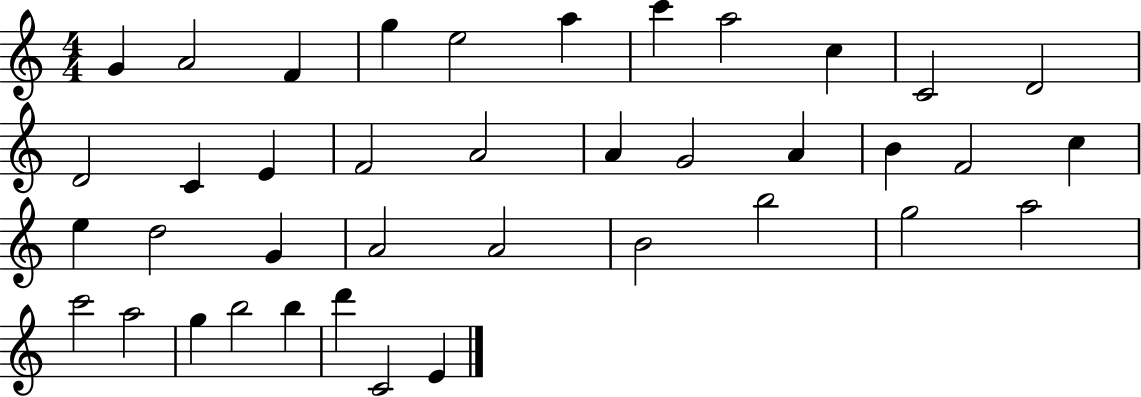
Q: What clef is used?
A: treble